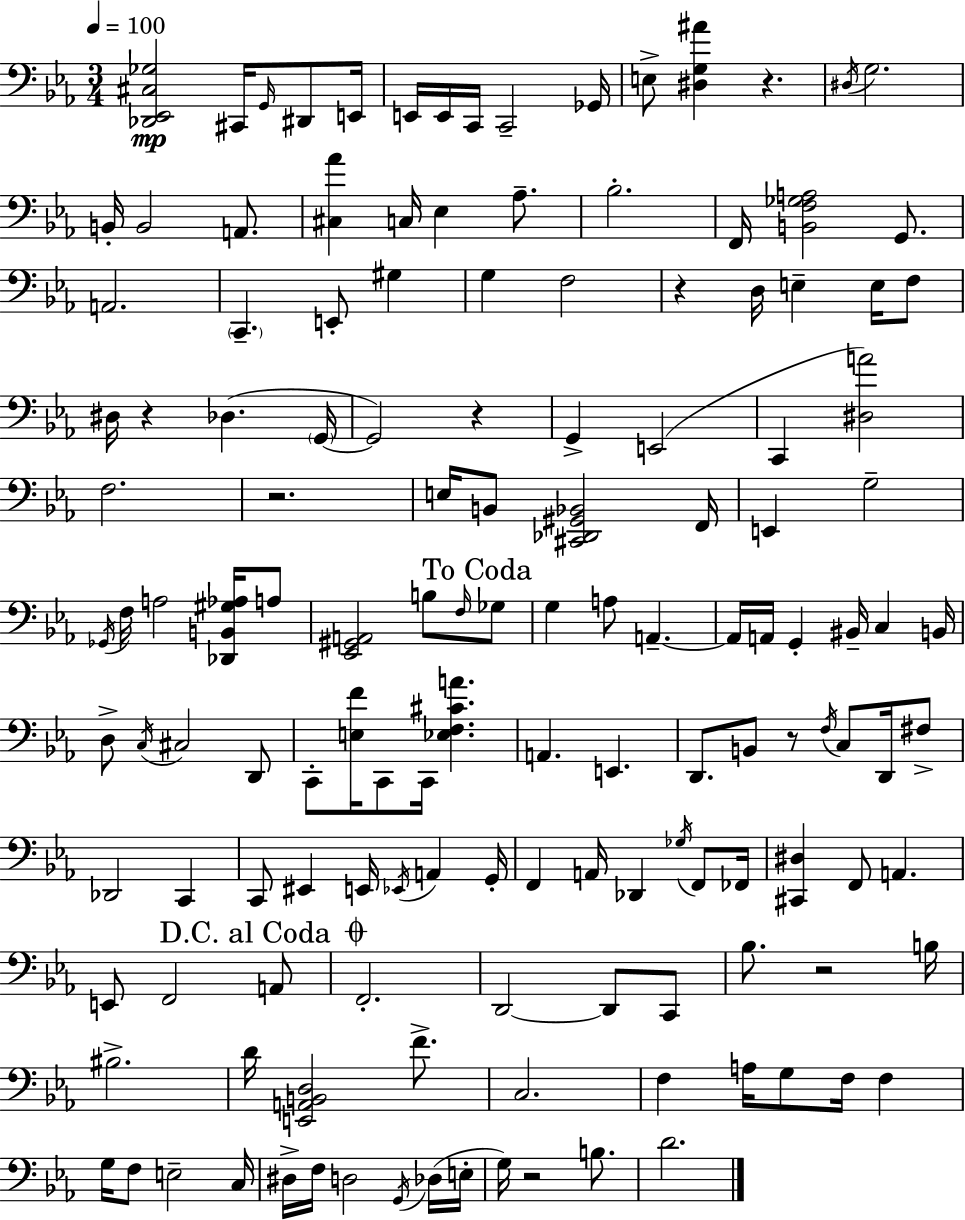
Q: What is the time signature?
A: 3/4